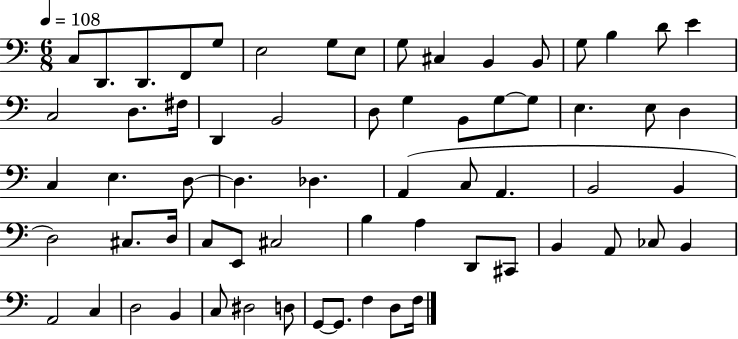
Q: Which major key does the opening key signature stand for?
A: C major